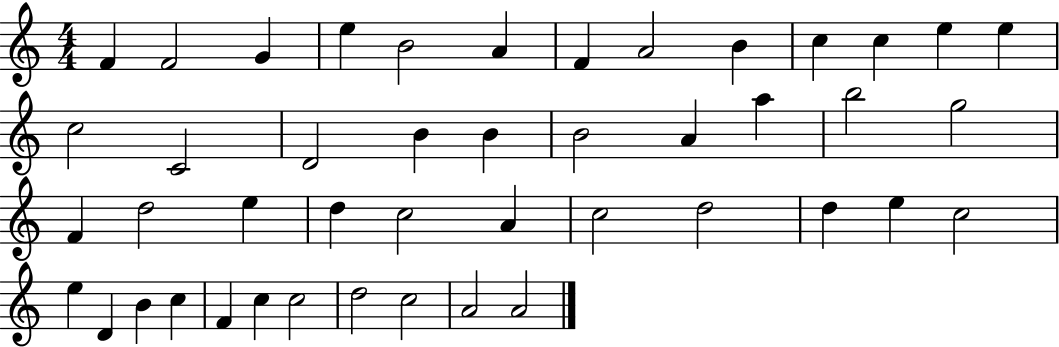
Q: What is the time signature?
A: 4/4